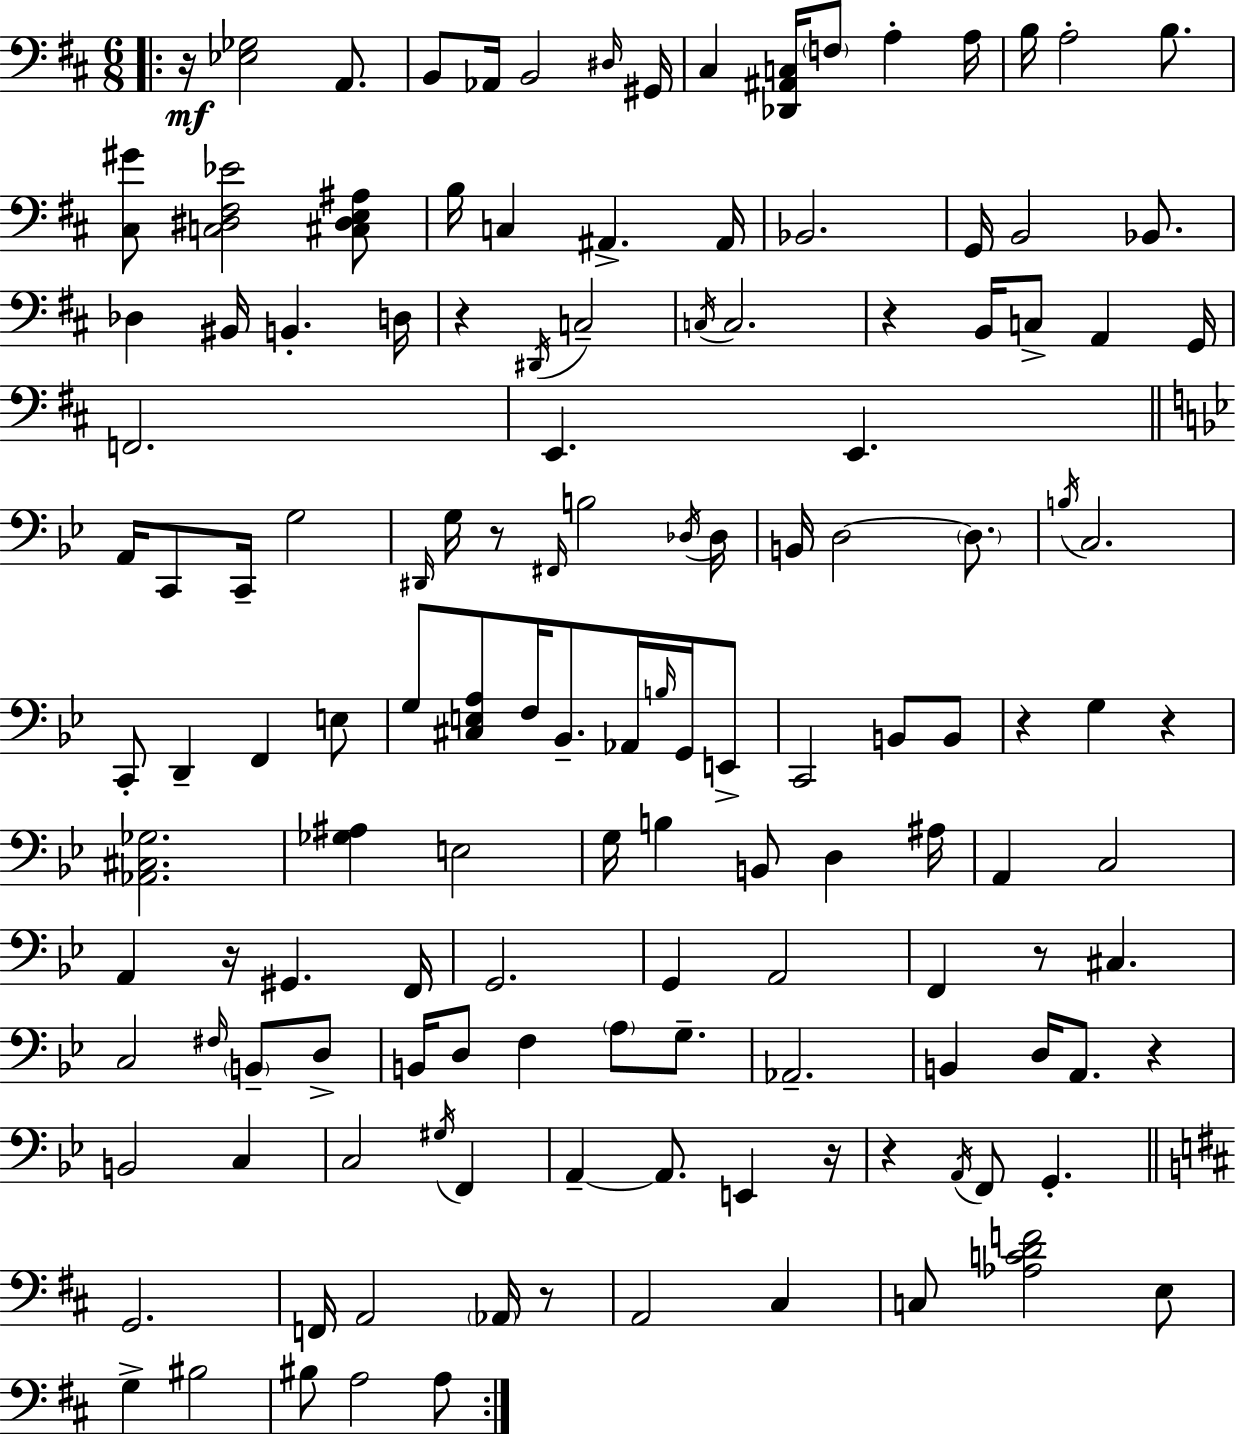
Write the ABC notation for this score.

X:1
T:
M:6/8
L:1/8
K:D clef=bass
|: !mf!z/2 [_E,_G,]4 A,,3/2 | B,, _A,,/2 B,,4 {^D,/2} ^G,,/2 | C,2 [_D,,^A,,=C,]/2 =F, .=A,2 =A,/2 | B,/2 .A,4 B,3/2 |
[C,^G] [=C,^D,F,_E]4 [^C,^D,=E,^A,] | B,/2 =C,2 !accent!^A,,3 ^A,,/2 | _B,,6 | G,,/2 B,,4 _B,,3/2 |
_D,2 ^B,,/2 .=B,,3 =D,/2 | z2 {/^D,,/2} !tenuto!=C,4 | {/=C,/2} =C,6 | z2 B,,/2 !accent!=C, A,,2 G,,/2 |
=F,,6 | E,,3 E,,3 ||
K:Bb clef=bass
A,,/2 C,, !tenuto!C,,/2 G,4 | {^D,,/2} G,/2 z {^F,,/2} =B,4 {/_D,/2} _D,/2 | =B,,/2 D,4- D,3/2 | {/=B,/2} C,6 |
.C,, !tenuto!D,,2 F,,2 =E, | G, [^C,=E,A,] F,/2 !tenuto!B,,3/2 _A,,/2 {=B,/2} G,,/2 !accent!=E,, | C,,4 =B,, =B,, | z2 G,2 z2 |
[_A,,^C,_G,]6 | [_G,^A,]2 =E,4 | G,/2 =B,2 =B,, D,2 ^A,/2 | A,,2 C,4 |
A,,2 z/2 ^G,,3 F,,/2 | G,,6 | G,,2 A,,4 | F,,2 z ^C,3 |
C,4 {^F,/2} !tenuto!=B,, !accent!D, | =B,,/2 D, F,2 A, !tenuto!G,3/2 | !tenuto!_A,,6 | =B,,2 D,/2 A,,3/2 z2 |
=B,,4 C,2 | C,4 {/^G,/2} F,,2 | !tenuto!A,,2- A,,3/2 =E,,2 z/2 | z2 {/A,,/2} F,, .G,,3 ||
K:D clef=bass
G,,6 | =F,,/2 A,,4 _A,,/2 z | A,,4 C,2 | =C, [_A,=CD=F]4 E, |
!accent!G,2 ^B,4 | ^B, A,4 A, :|